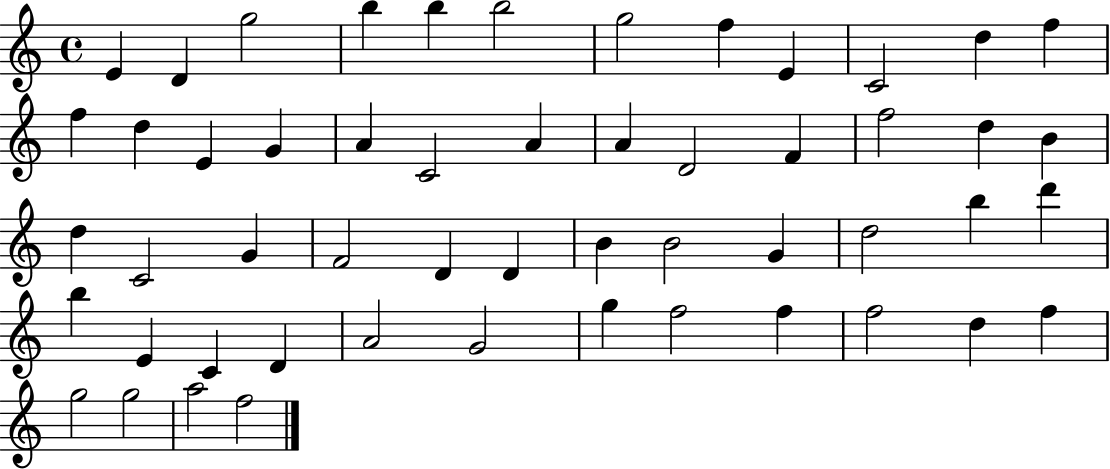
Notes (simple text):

E4/q D4/q G5/h B5/q B5/q B5/h G5/h F5/q E4/q C4/h D5/q F5/q F5/q D5/q E4/q G4/q A4/q C4/h A4/q A4/q D4/h F4/q F5/h D5/q B4/q D5/q C4/h G4/q F4/h D4/q D4/q B4/q B4/h G4/q D5/h B5/q D6/q B5/q E4/q C4/q D4/q A4/h G4/h G5/q F5/h F5/q F5/h D5/q F5/q G5/h G5/h A5/h F5/h